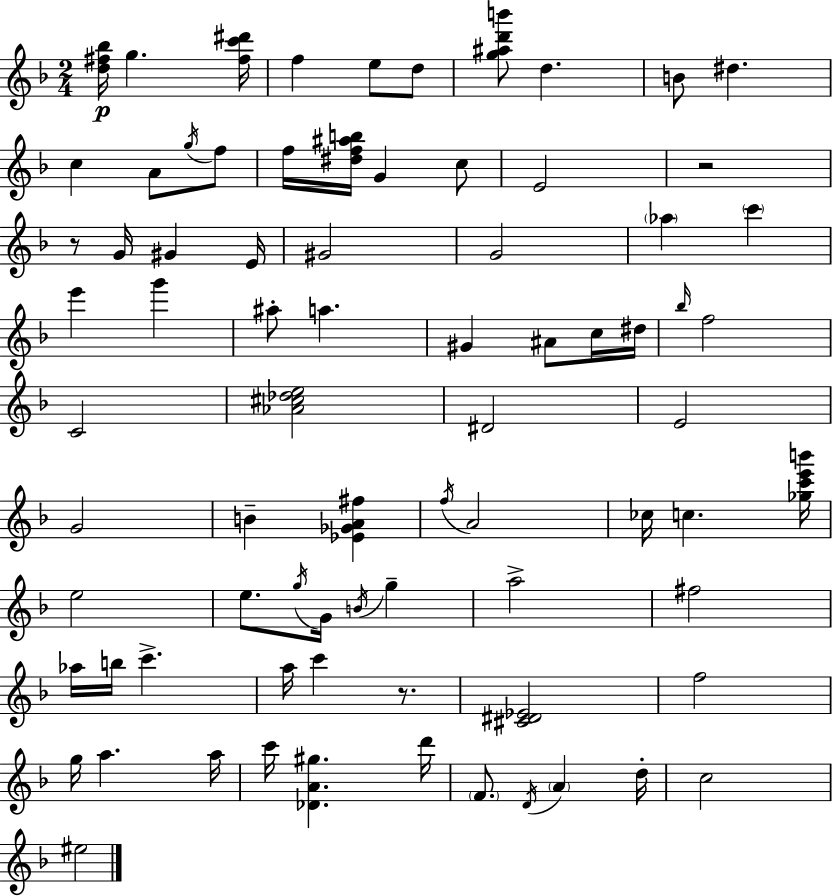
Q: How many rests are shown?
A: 3